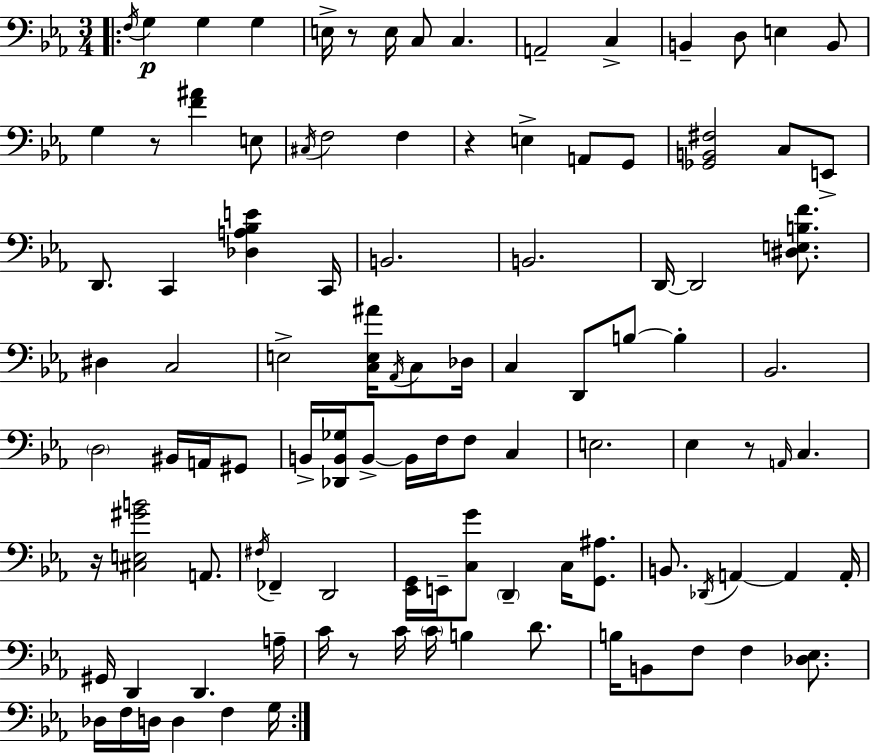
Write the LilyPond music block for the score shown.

{
  \clef bass
  \numericTimeSignature
  \time 3/4
  \key c \minor
  \repeat volta 2 { \bar ".|:" \acciaccatura { f16 }\p g4 g4 g4 | e16-> r8 e16 c8 c4. | a,2-- c4-> | b,4-- d8 e4 b,8 | \break g4 r8 <f' ais'>4 e8 | \acciaccatura { cis16 } f2 f4 | r4 e4-> a,8 g,8 | <ges, b, fis>2 c8 e,8-> | \break d,8. c,4 <des a bes e'>4 c,16 | b,2. | b,2. | d,16~ d,2 <dis e b f'>8. | \break dis4 c2 | e2-> <c e ais'>16 \acciaccatura { aes,16 } c8 des16 | c4 d,8 b8~ b4-. | bes,2. | \break \parenthesize d2 bis,16 a,16 gis,8 | b,16-> <des, b, ges>16 b,8->~ b,16 f16 f8 c4 | e2. | ees4 r8 \grace { a,16 } c4. | \break r16 <cis e gis' b'>2 a,8. | \acciaccatura { fis16 } fes,4-- d,2 | <ees, g,>16 e,16-- <c g'>8 \parenthesize d,4-- c16 <g, ais>8. | b,8. \acciaccatura { des,16 } a,4~ a,4 a,16-. | \break gis,16 d,4 d,4. a16-- | c'16 r8 c'16 \parenthesize c'16 b4 d'8. | b16 b,8 f8 f4 <des ees>8. | des16 f16 d16 d4 f4 g16 | \break }
}